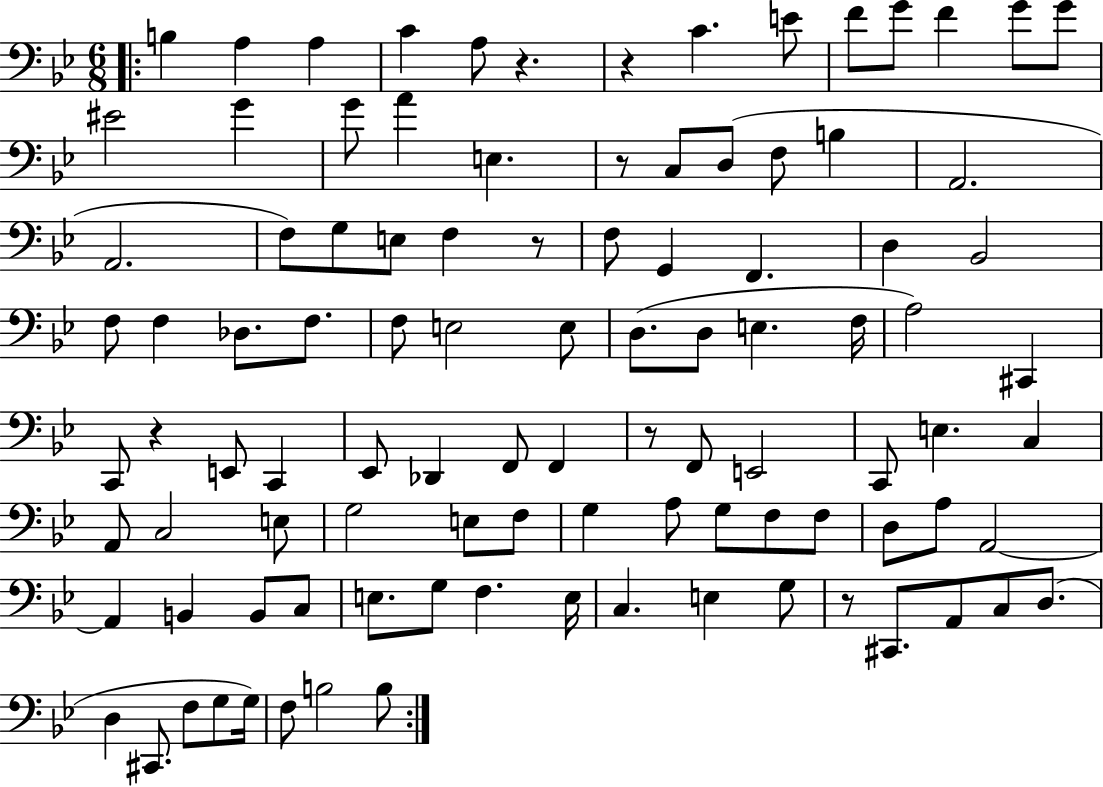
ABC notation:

X:1
T:
M:6/8
L:1/8
K:Bb clef=bass
|: =B,2 A,2 A,2 | C2 A, z3 | z2 C3 =E | F G F2 G G |
^E4 G2 | G A2 =E,3 | z C, (D, F, =B,2 | A,,6 |
A,,6 | F,) G, =E, F,2 z | F, G,,2 F,,3 | D,2 B,,4 |
F, F,2 _D,3/2 F,3/2 | F, =E,4 =E, | (D,3/2 D, =E,3 F,/2 | A,4) ^C,,2 |
C,, z2 =E,, C,,2 | E,, _D,,2 F,, F,,2 | z F,, =E,,4 | C,, =E,3 C,2 |
A,, C,4 =E, | G,4 =E, F, | G,2 A, G, F, F, | D, A, A,,4- |
A,,2 =B,,2 =B,, C, | =E,3/2 G, F,3 =E,/2 | C,3 =E,2 G, | z ^C,,3/2 A,, =C, (D,3/2 |
D,2 ^C,,3/2 F, G, G,/2) | F, =B,4 =B, :|